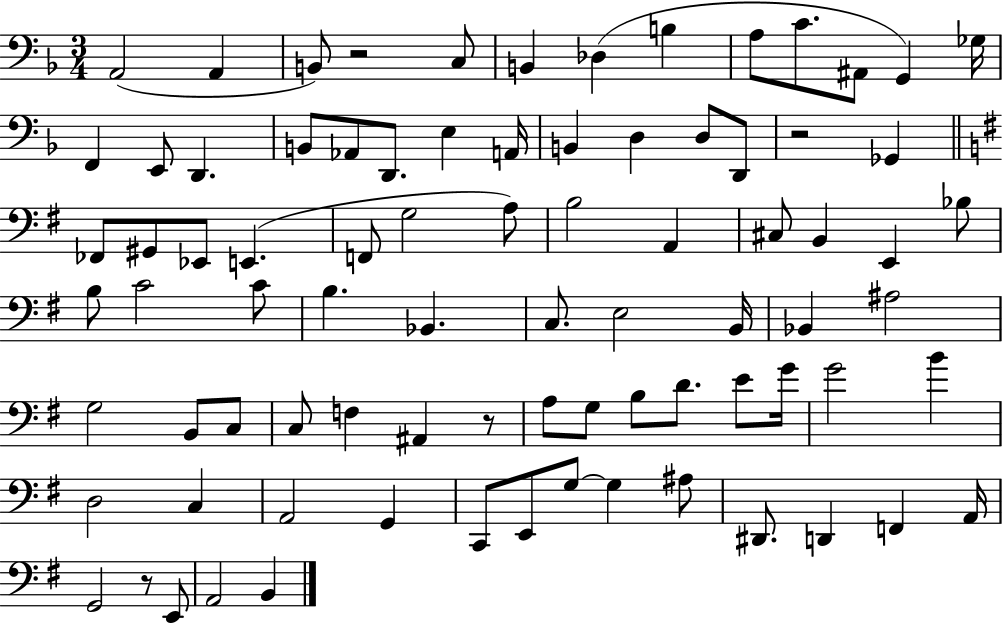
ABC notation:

X:1
T:
M:3/4
L:1/8
K:F clef=bass
(A,,4 A,,2 | =B,,) z4 C, | =B,,2 (_D,2 =B,2 | A, C3/2 ^A,, G,,2) _G,/2 |
F,,2 E,, D,,3 | =B,, _A,, D,,3/2 E,2 =A,,/2 | =B,,2 D,2 D, D,, | z4 _G,,2 ||
K:Em clef=bass
_F,, ^G,, _E,, (=E,,3 | =F,, G,4 A,) | B,4 A,,2 | ^C, B,,2 E,,2 _B, |
B, C4 C | B,3 _B,,3 | C,3/2 E,4 B,,/2 | _B,,2 ^A,4 |
G,4 B,, C, | C, =F,2 ^A,,2 z | A, G, B, D3/2 E G/2 | G4 B2 |
D,4 C,2 | A,,4 G,,2 | C,, E,, G,- G,2 ^A, | ^D,,3/2 =D,,2 =F,,2 A,,/2 |
G,,4 z E,, | A,,4 B,,2 |]